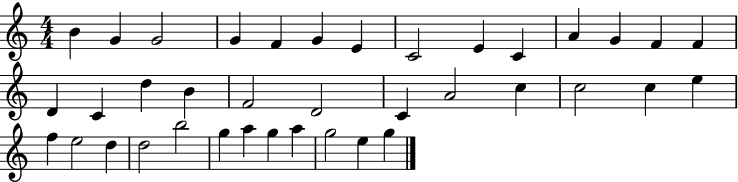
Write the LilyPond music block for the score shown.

{
  \clef treble
  \numericTimeSignature
  \time 4/4
  \key c \major
  b'4 g'4 g'2 | g'4 f'4 g'4 e'4 | c'2 e'4 c'4 | a'4 g'4 f'4 f'4 | \break d'4 c'4 d''4 b'4 | f'2 d'2 | c'4 a'2 c''4 | c''2 c''4 e''4 | \break f''4 e''2 d''4 | d''2 b''2 | g''4 a''4 g''4 a''4 | g''2 e''4 g''4 | \break \bar "|."
}